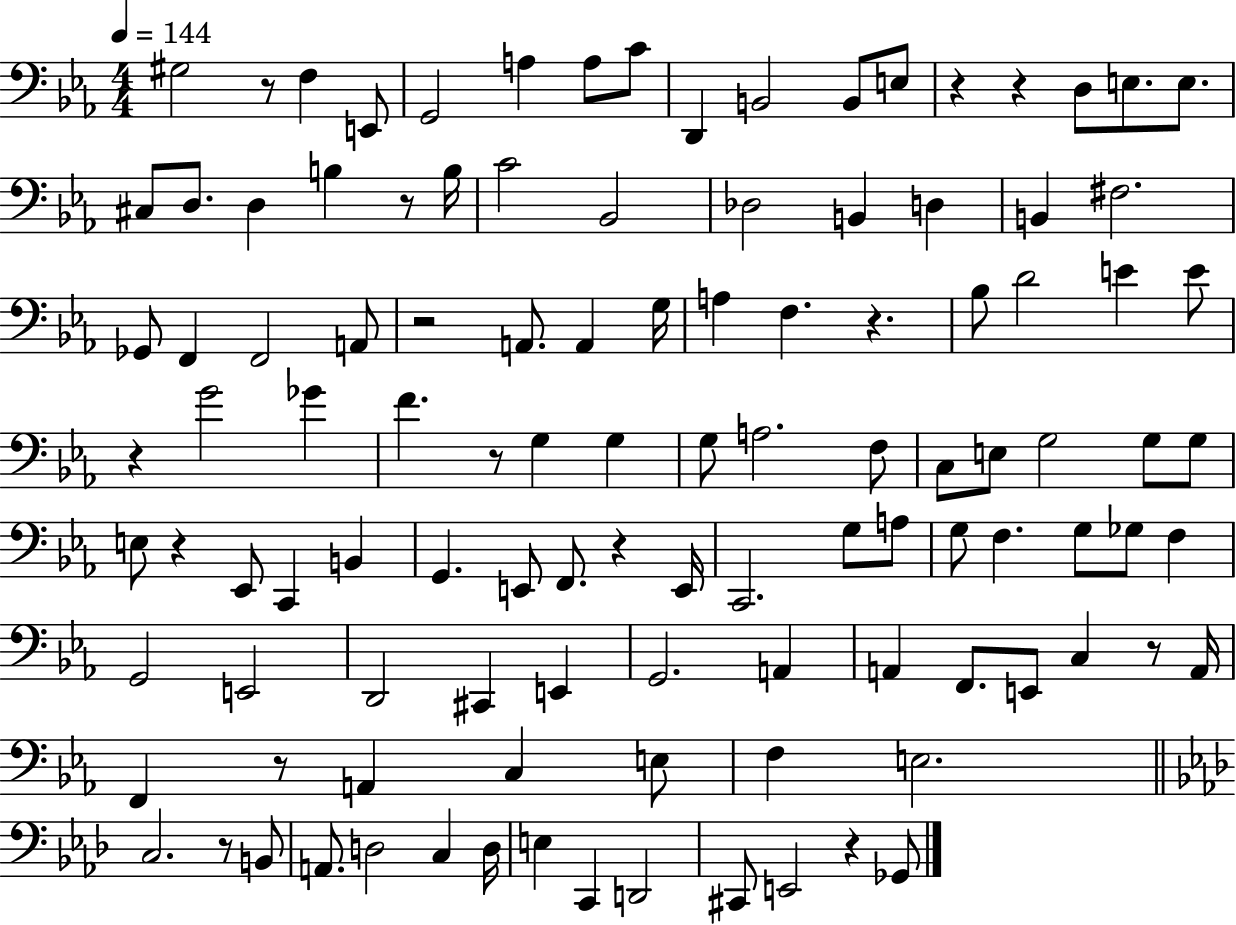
G#3/h R/e F3/q E2/e G2/h A3/q A3/e C4/e D2/q B2/h B2/e E3/e R/q R/q D3/e E3/e. E3/e. C#3/e D3/e. D3/q B3/q R/e B3/s C4/h Bb2/h Db3/h B2/q D3/q B2/q F#3/h. Gb2/e F2/q F2/h A2/e R/h A2/e. A2/q G3/s A3/q F3/q. R/q. Bb3/e D4/h E4/q E4/e R/q G4/h Gb4/q F4/q. R/e G3/q G3/q G3/e A3/h. F3/e C3/e E3/e G3/h G3/e G3/e E3/e R/q Eb2/e C2/q B2/q G2/q. E2/e F2/e. R/q E2/s C2/h. G3/e A3/e G3/e F3/q. G3/e Gb3/e F3/q G2/h E2/h D2/h C#2/q E2/q G2/h. A2/q A2/q F2/e. E2/e C3/q R/e A2/s F2/q R/e A2/q C3/q E3/e F3/q E3/h. C3/h. R/e B2/e A2/e. D3/h C3/q D3/s E3/q C2/q D2/h C#2/e E2/h R/q Gb2/e